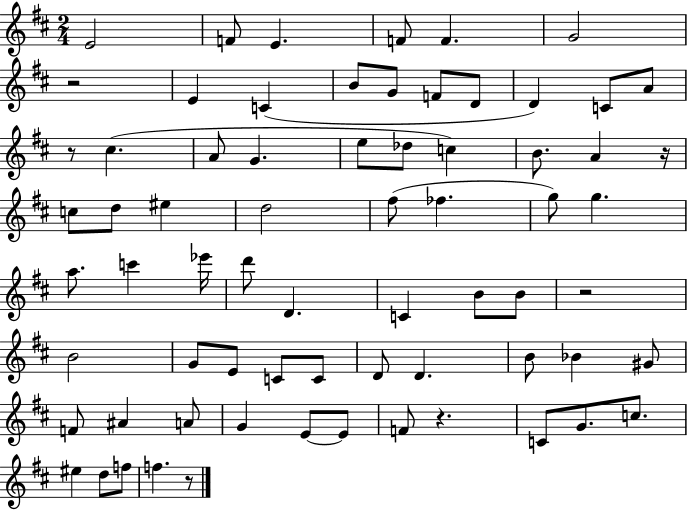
X:1
T:
M:2/4
L:1/8
K:D
E4 | =F E3 | =F =F3 | G4 |
z4 | E2 (=C2 | B G =F D | D2) =C A |
z (c3 | A G3 | e _d =c2) | B3/2 A2 z/2 |
=c d ^e2 | d4 | (f _f3 | g) g3 |
a3/2 =c'2 _e'/2 | d' D3 | =C2 B B | z4 |
B4 | G E =C =C | D D3 | B _B2 ^G |
=F ^A2 =A | G2 E- E | =F z3 | =C G3/2 =c3/2 |
^e2 d =f | =f3 z |]